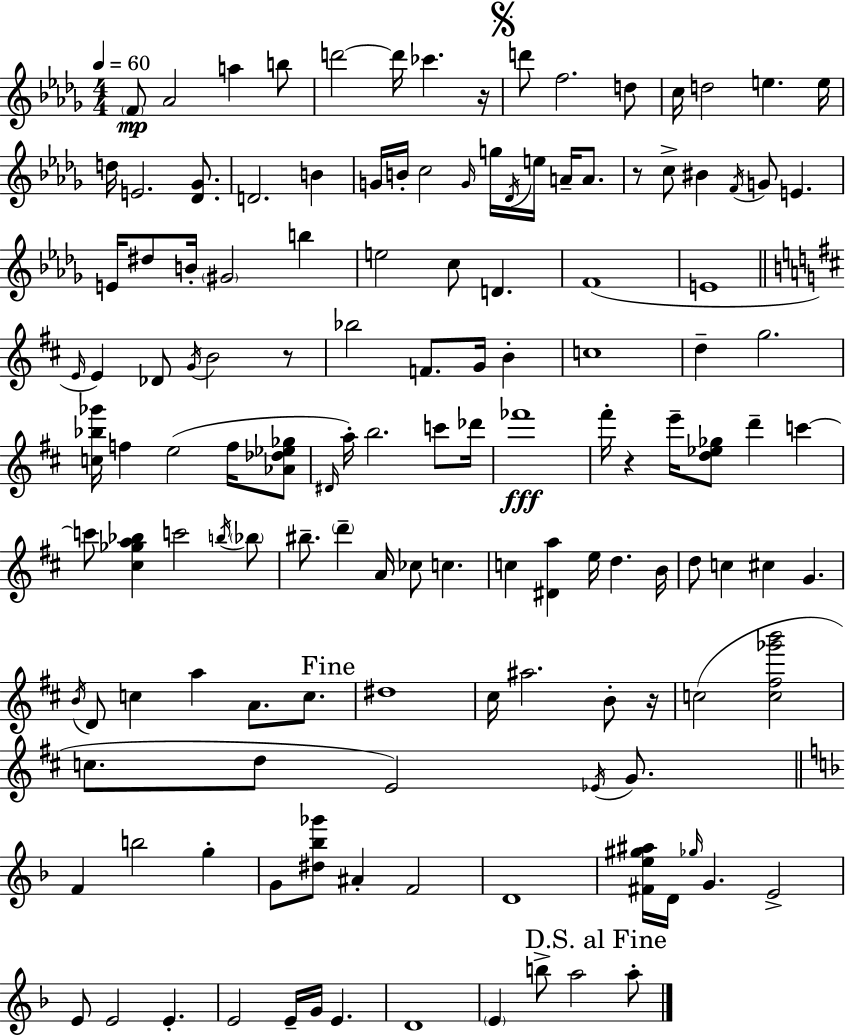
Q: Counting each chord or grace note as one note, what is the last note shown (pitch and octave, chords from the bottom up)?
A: A5